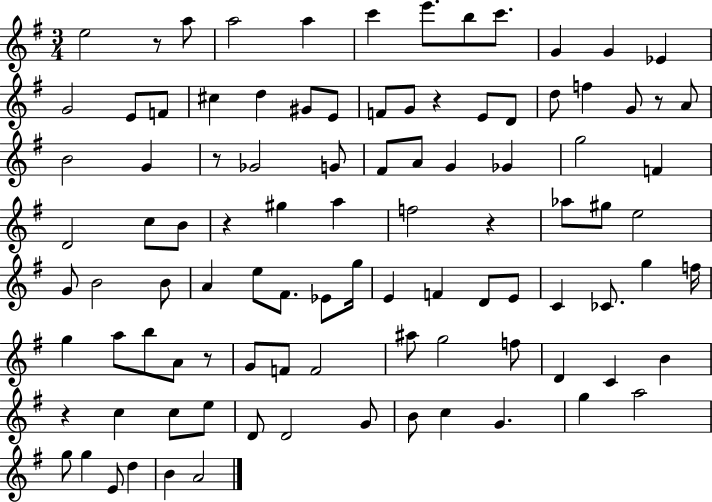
E5/h R/e A5/e A5/h A5/q C6/q E6/e. B5/e C6/e. G4/q G4/q Eb4/q G4/h E4/e F4/e C#5/q D5/q G#4/e E4/e F4/e G4/e R/q E4/e D4/e D5/e F5/q G4/e R/e A4/e B4/h G4/q R/e Gb4/h G4/e F#4/e A4/e G4/q Gb4/q G5/h F4/q D4/h C5/e B4/e R/q G#5/q A5/q F5/h R/q Ab5/e G#5/e E5/h G4/e B4/h B4/e A4/q E5/e F#4/e. Eb4/e G5/s E4/q F4/q D4/e E4/e C4/q Cb4/e. G5/q F5/s G5/q A5/e B5/e A4/e R/e G4/e F4/e F4/h A#5/e G5/h F5/e D4/q C4/q B4/q R/q C5/q C5/e E5/e D4/e D4/h G4/e B4/e C5/q G4/q. G5/q A5/h G5/e G5/q E4/e D5/q B4/q A4/h